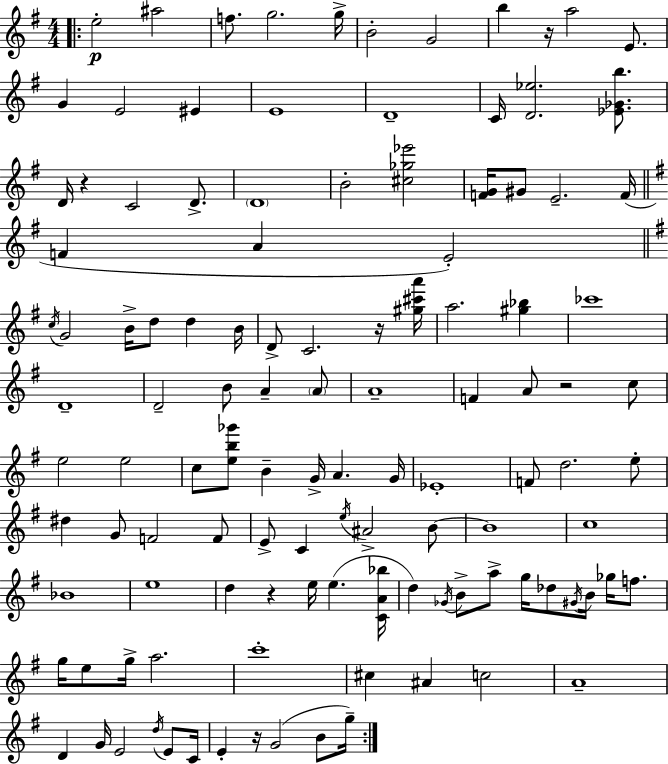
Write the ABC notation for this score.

X:1
T:
M:4/4
L:1/8
K:G
|: !p!.e4 ^a4 | =f3/2 g6 !accent!g/2 | .B4 G4 | b2 z/2 a4 E3/2 |
G2 E4 ^E2 | E8 | !tenuto!D8 | C/2 [D_e]6 [_E_Gb]3/2 |
D/2 z2 C4 !accent!D3/2 | D8 | .B4 [^c_g_e']4 | [=FG]/2 ^G !tenuto!E6 (=F/2 ||
K:G
=F2 A2 .E4) ||
K:G
{/c/2} G4 !accent!B/2 d d2 B/2 | !accent!D C6 z/2 [^g^c'a']/2 | a6 [^g_b]2 | _c'8 |
!tenuto!D8 | !tenuto!D4 B !tenuto!A2 A | !tenuto!A8 | =F2 A z4 c |
e4 e4 | c [eb_g'] !tenuto!B2 !accent!=G/2 A3 =G/2 | ._E8 | =F d6 .e |
^d2 G =F4 =F | !accent!E C2 {/e/2} !accent!^A4 B- | B8 | c8 |
_B8 | e8 | d2 z2 e/2 (e3 [CA_b]/2 | d2) {/_G/2} !accent!B !accent!a =g/2 _d {/^G/2} B/2 _g/2 =f3/2 |
g/2 e !accent!g/2 a6 | .c'8 | ^c2 ^A2 =c4 | !tenuto!A8 |
D2 G/2 E4 {/d/2} E C/2 | .E2 z/2 (G4 B !tenuto!g/2) :|